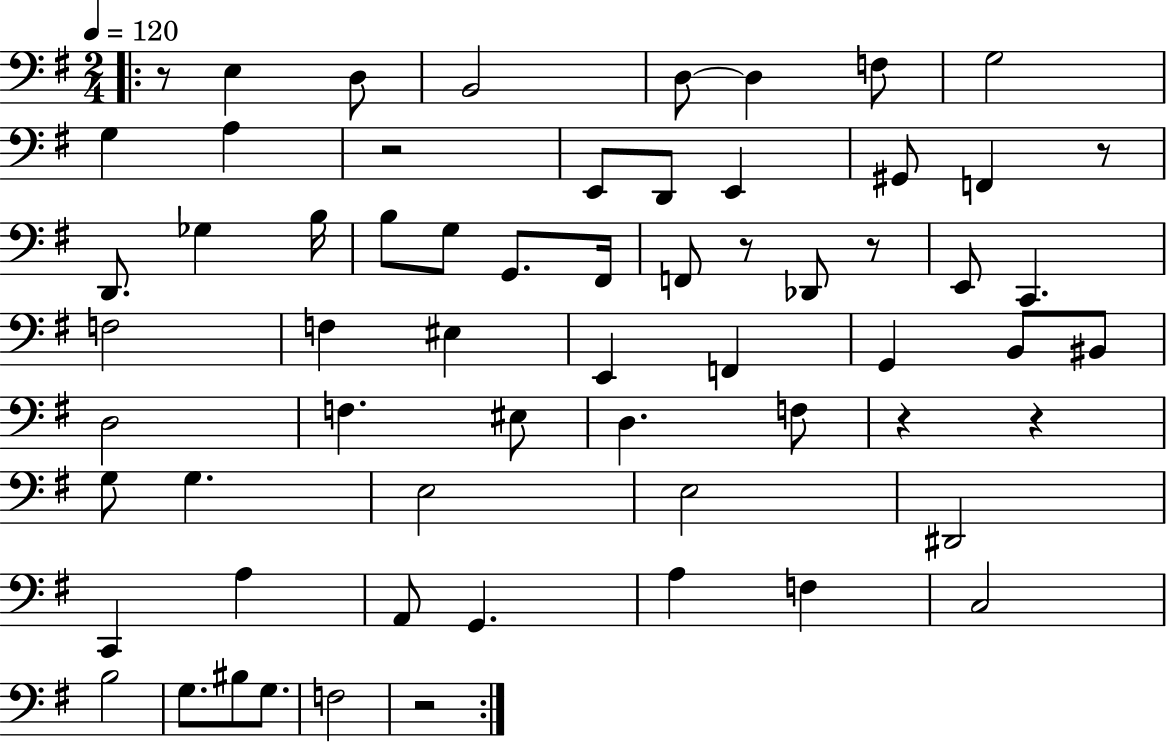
R/e E3/q D3/e B2/h D3/e D3/q F3/e G3/h G3/q A3/q R/h E2/e D2/e E2/q G#2/e F2/q R/e D2/e. Gb3/q B3/s B3/e G3/e G2/e. F#2/s F2/e R/e Db2/e R/e E2/e C2/q. F3/h F3/q E#3/q E2/q F2/q G2/q B2/e B#2/e D3/h F3/q. E#3/e D3/q. F3/e R/q R/q G3/e G3/q. E3/h E3/h D#2/h C2/q A3/q A2/e G2/q. A3/q F3/q C3/h B3/h G3/e. B#3/e G3/e. F3/h R/h